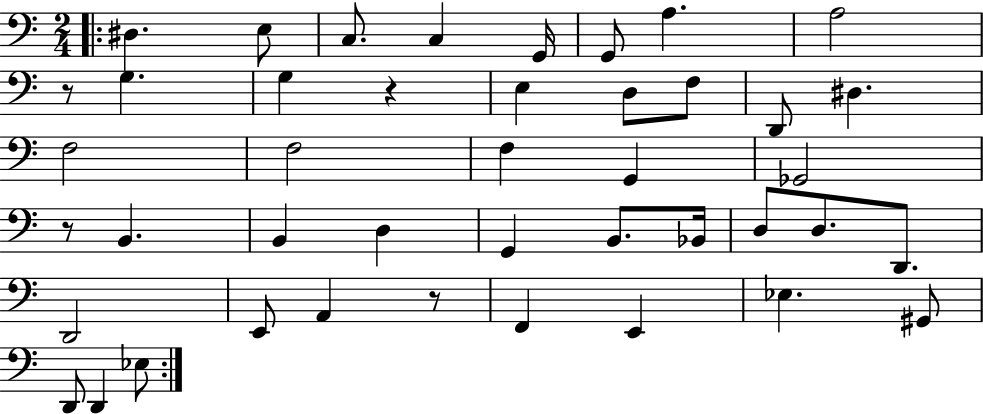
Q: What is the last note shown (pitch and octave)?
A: Eb3